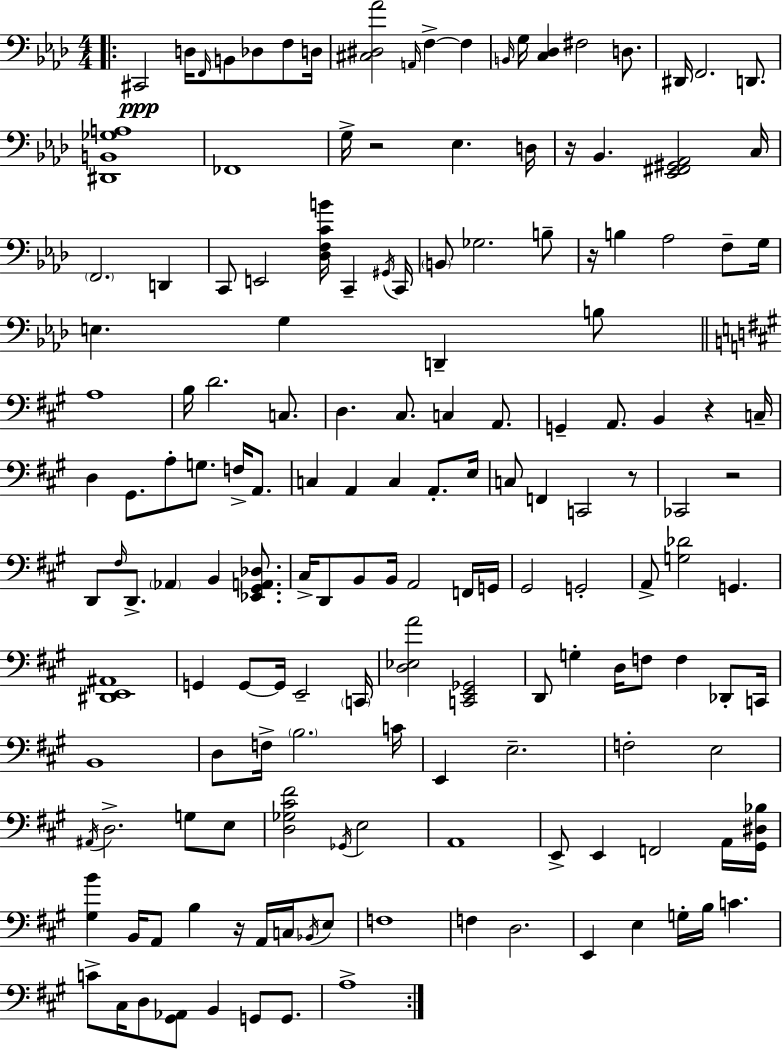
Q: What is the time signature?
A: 4/4